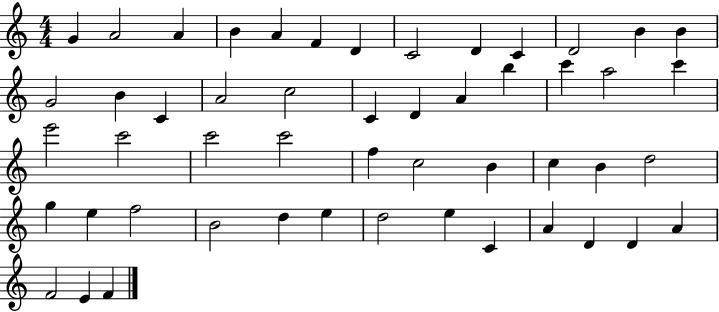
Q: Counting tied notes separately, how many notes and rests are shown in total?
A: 51